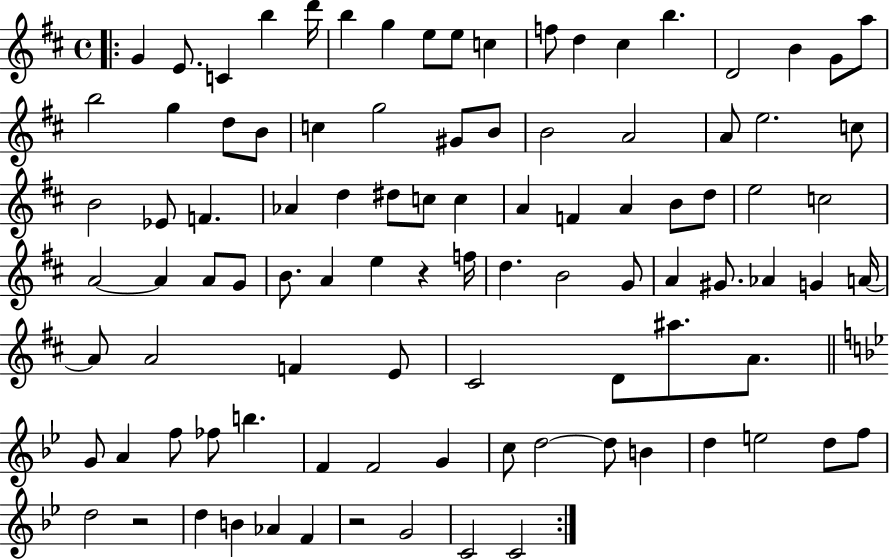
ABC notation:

X:1
T:
M:C
L:1/8
K:D
|: G2 E3/2 =C2 b2 d'/2 | b2 g2 e e =c2 | =f d2 c2 b3 | D4 B2 G a |
b4 g2 d B | =c2 g4 ^G B | B4 A4 | A e6 =c |
B4 _E =F3 | _A2 d2 ^d =c =c2 | A2 =F2 A2 B d | e4 =c4 |
A4- A2 A G | B3/2 A2 e2 z2 =f/2 | d3 B4 G | A2 ^G3/2 _A2 =G2 =A/2- |
A A4 =F2 E | C4 D ^a3/2 =A3/2 ||
K:Bb
G A2 f _f =b3 | F2 F4 G2 | c d4- d =B2 | d2 =e4 d f |
d4 z4 | d2 =B2 _A2 F2 | z4 G4 | C4 C4 :|